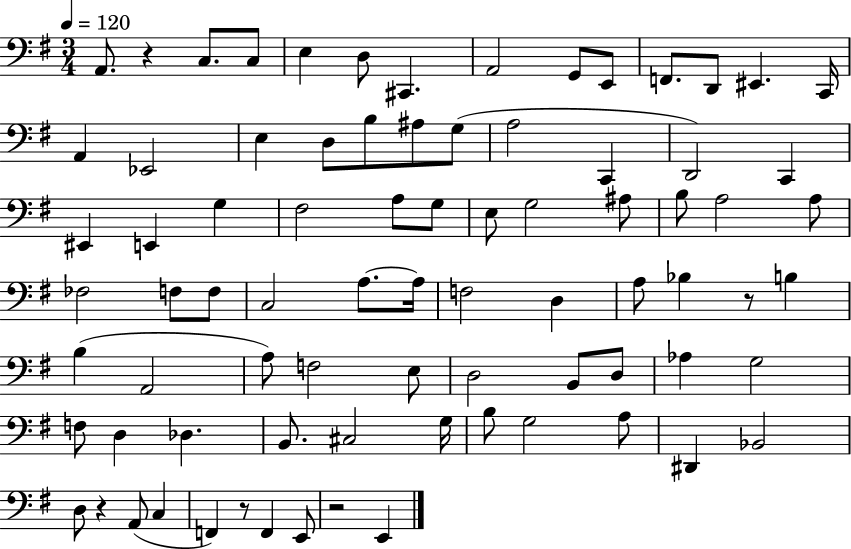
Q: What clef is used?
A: bass